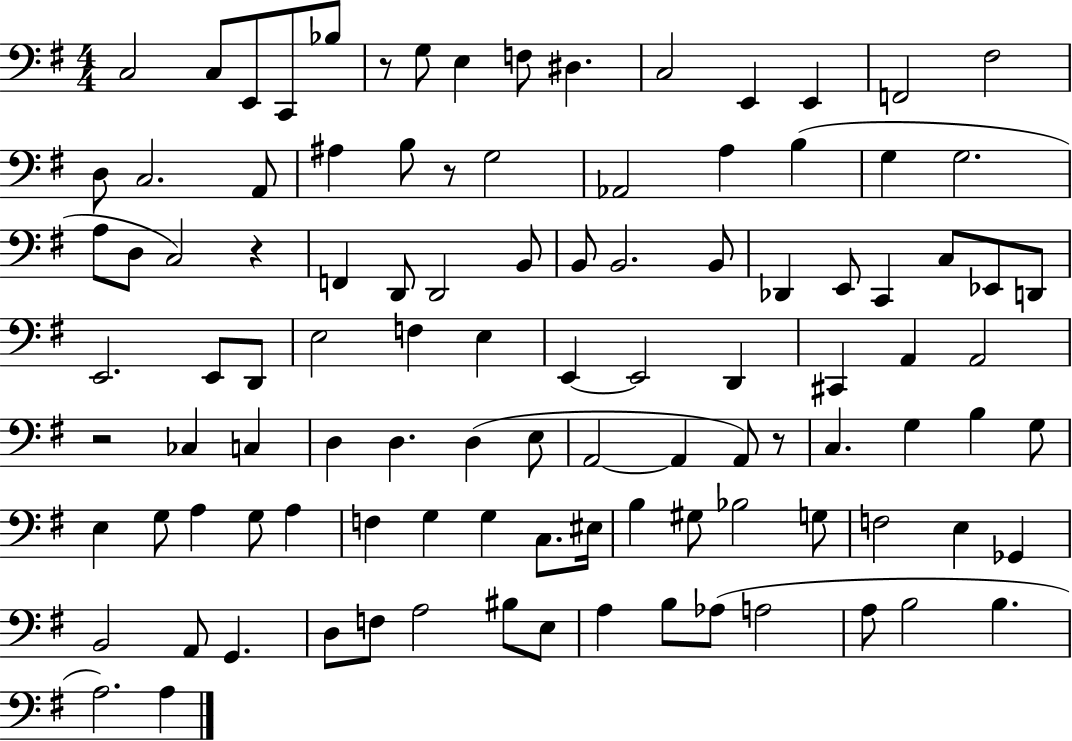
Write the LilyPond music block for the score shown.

{
  \clef bass
  \numericTimeSignature
  \time 4/4
  \key g \major
  c2 c8 e,8 c,8 bes8 | r8 g8 e4 f8 dis4. | c2 e,4 e,4 | f,2 fis2 | \break d8 c2. a,8 | ais4 b8 r8 g2 | aes,2 a4 b4( | g4 g2. | \break a8 d8 c2) r4 | f,4 d,8 d,2 b,8 | b,8 b,2. b,8 | des,4 e,8 c,4 c8 ees,8 d,8 | \break e,2. e,8 d,8 | e2 f4 e4 | e,4~ e,2 d,4 | cis,4 a,4 a,2 | \break r2 ces4 c4 | d4 d4. d4( e8 | a,2~ a,4 a,8) r8 | c4. g4 b4 g8 | \break e4 g8 a4 g8 a4 | f4 g4 g4 c8. eis16 | b4 gis8 bes2 g8 | f2 e4 ges,4 | \break b,2 a,8 g,4. | d8 f8 a2 bis8 e8 | a4 b8 aes8( a2 | a8 b2 b4. | \break a2.) a4 | \bar "|."
}